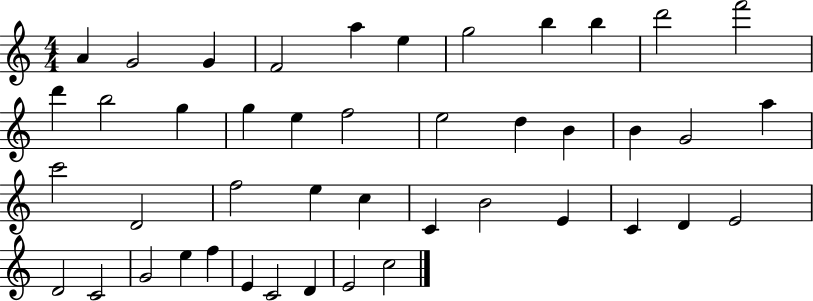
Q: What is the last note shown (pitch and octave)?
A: C5